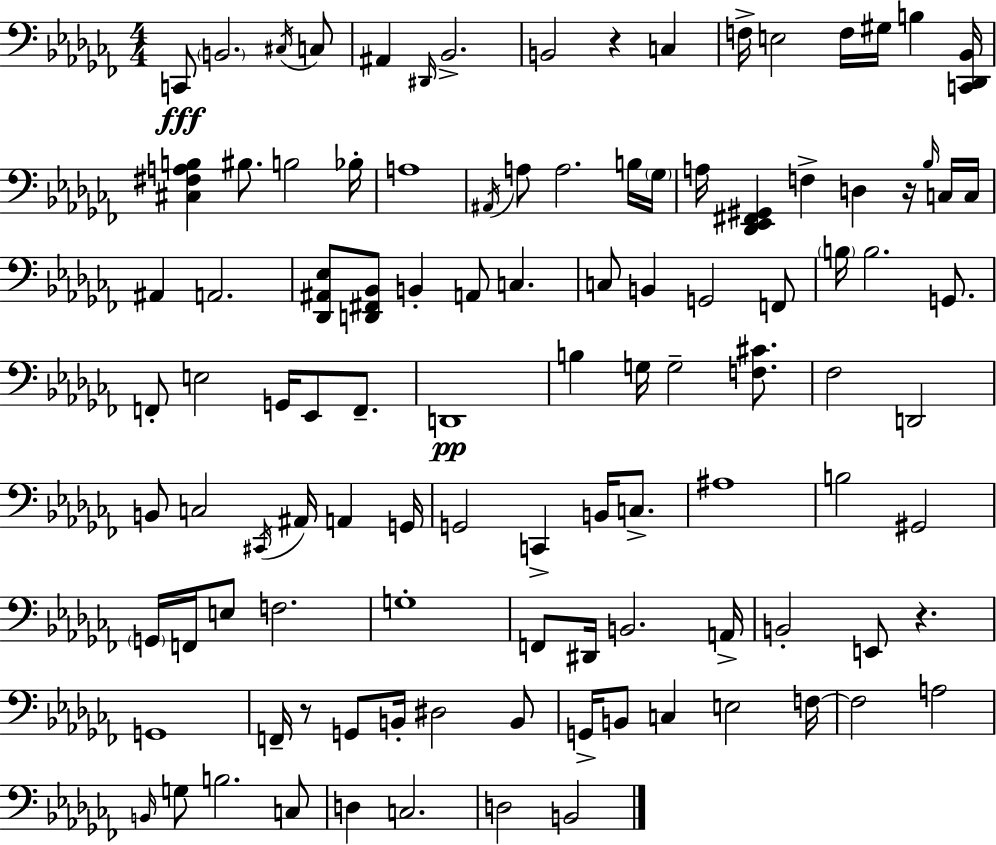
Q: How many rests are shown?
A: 4